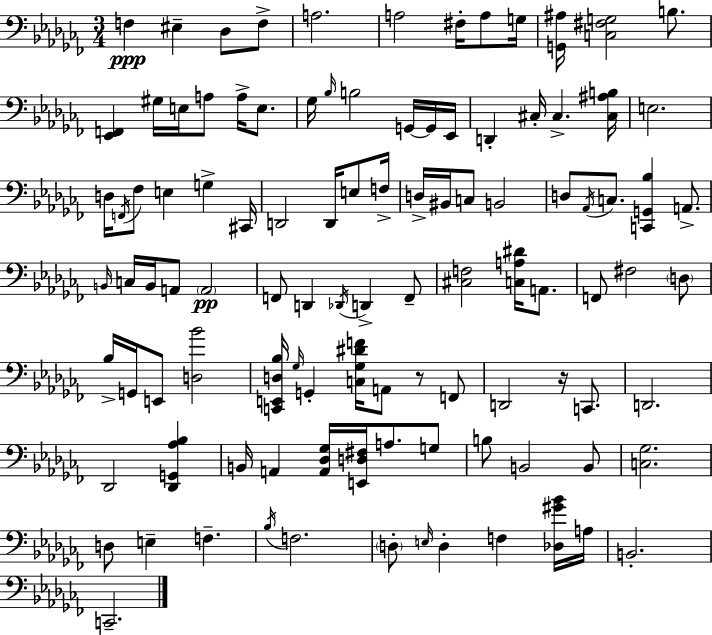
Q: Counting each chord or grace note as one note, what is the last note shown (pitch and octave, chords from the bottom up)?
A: C2